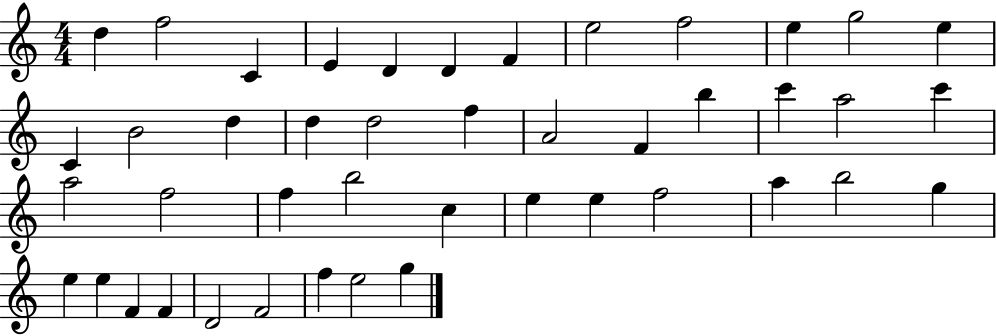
X:1
T:
M:4/4
L:1/8
K:C
d2 f4 C2 | E2 D2 D2 F2 | e4 f4 | e2 g4 e2 |
C2 B4 d2 | d2 d4 f2 | A4 F2 b2 | c'2 a4 c'2 |
a4 f4 | f2 b4 c2 | e2 e2 f4 | a2 b4 g2 |
e2 e2 F2 F2 | D4 F4 | f2 e4 g2 |]